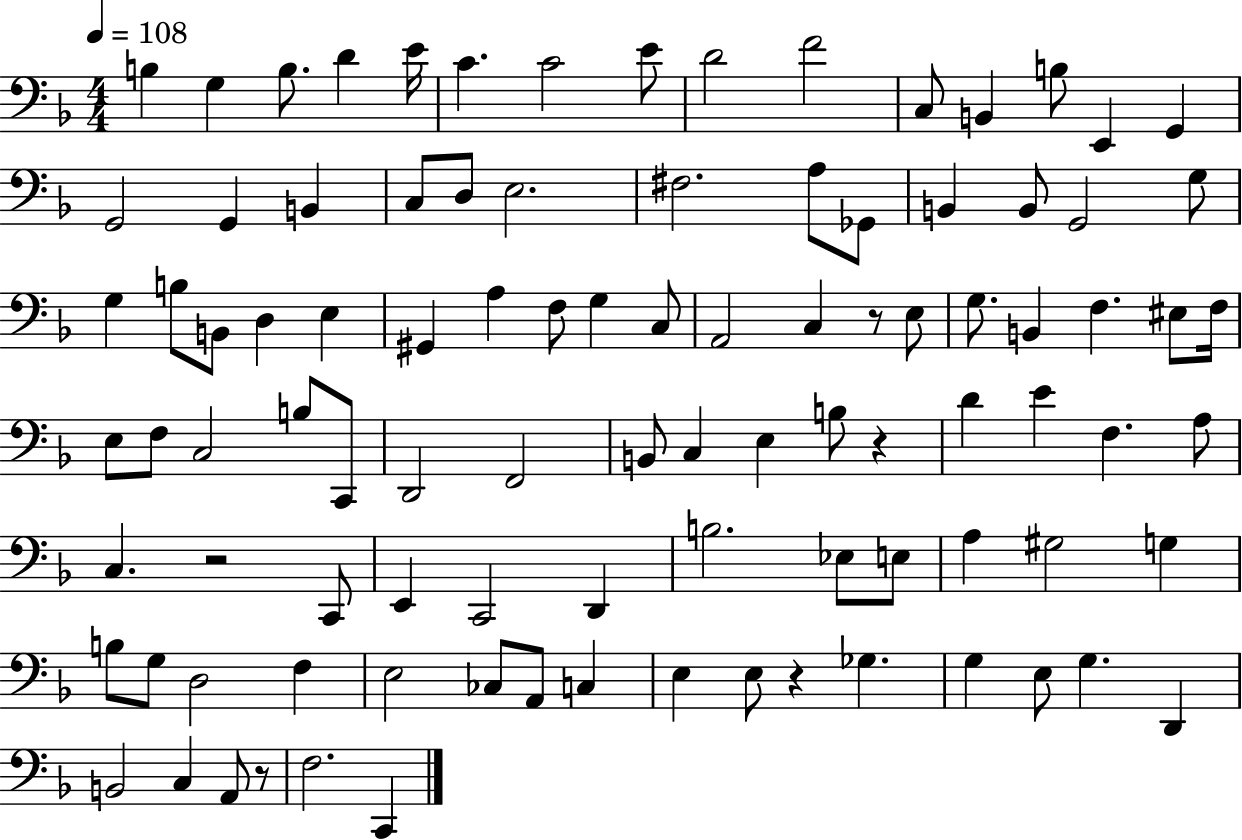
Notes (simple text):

B3/q G3/q B3/e. D4/q E4/s C4/q. C4/h E4/e D4/h F4/h C3/e B2/q B3/e E2/q G2/q G2/h G2/q B2/q C3/e D3/e E3/h. F#3/h. A3/e Gb2/e B2/q B2/e G2/h G3/e G3/q B3/e B2/e D3/q E3/q G#2/q A3/q F3/e G3/q C3/e A2/h C3/q R/e E3/e G3/e. B2/q F3/q. E#3/e F3/s E3/e F3/e C3/h B3/e C2/e D2/h F2/h B2/e C3/q E3/q B3/e R/q D4/q E4/q F3/q. A3/e C3/q. R/h C2/e E2/q C2/h D2/q B3/h. Eb3/e E3/e A3/q G#3/h G3/q B3/e G3/e D3/h F3/q E3/h Cb3/e A2/e C3/q E3/q E3/e R/q Gb3/q. G3/q E3/e G3/q. D2/q B2/h C3/q A2/e R/e F3/h. C2/q